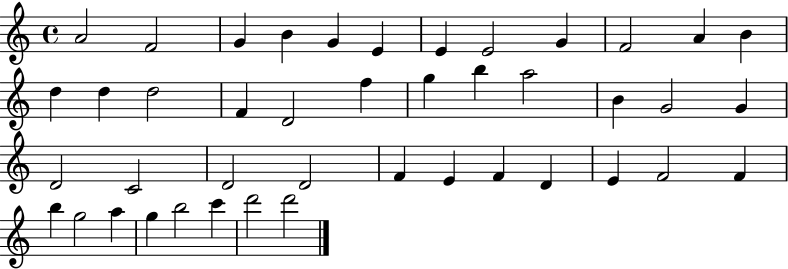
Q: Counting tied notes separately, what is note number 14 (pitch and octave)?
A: D5